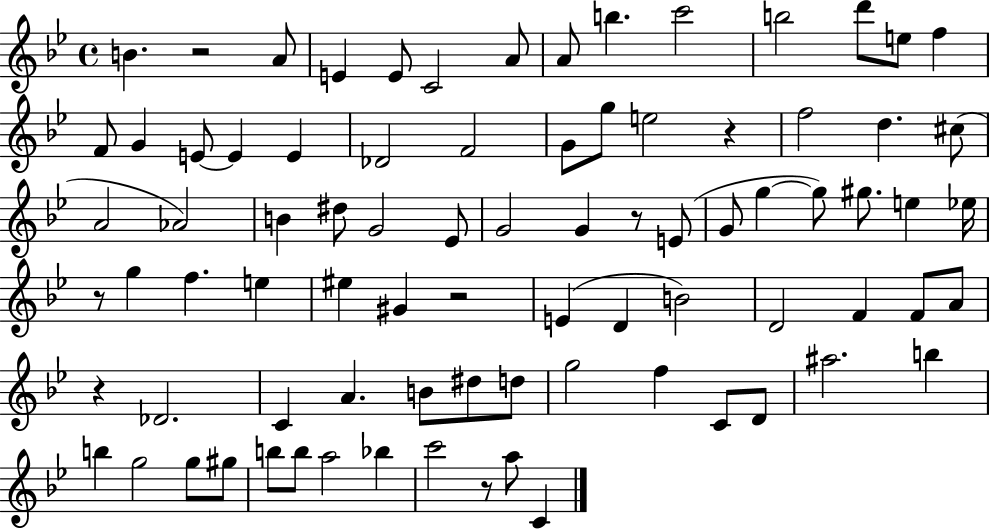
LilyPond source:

{
  \clef treble
  \time 4/4
  \defaultTimeSignature
  \key bes \major
  b'4. r2 a'8 | e'4 e'8 c'2 a'8 | a'8 b''4. c'''2 | b''2 d'''8 e''8 f''4 | \break f'8 g'4 e'8~ e'4 e'4 | des'2 f'2 | g'8 g''8 e''2 r4 | f''2 d''4. cis''8( | \break a'2 aes'2) | b'4 dis''8 g'2 ees'8 | g'2 g'4 r8 e'8( | g'8 g''4~ g''8) gis''8. e''4 ees''16 | \break r8 g''4 f''4. e''4 | eis''4 gis'4 r2 | e'4( d'4 b'2) | d'2 f'4 f'8 a'8 | \break r4 des'2. | c'4 a'4. b'8 dis''8 d''8 | g''2 f''4 c'8 d'8 | ais''2. b''4 | \break b''4 g''2 g''8 gis''8 | b''8 b''8 a''2 bes''4 | c'''2 r8 a''8 c'4 | \bar "|."
}